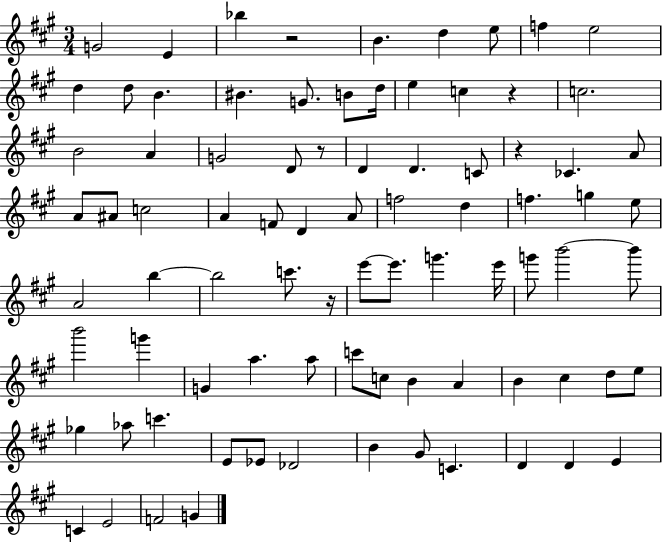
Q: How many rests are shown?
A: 5